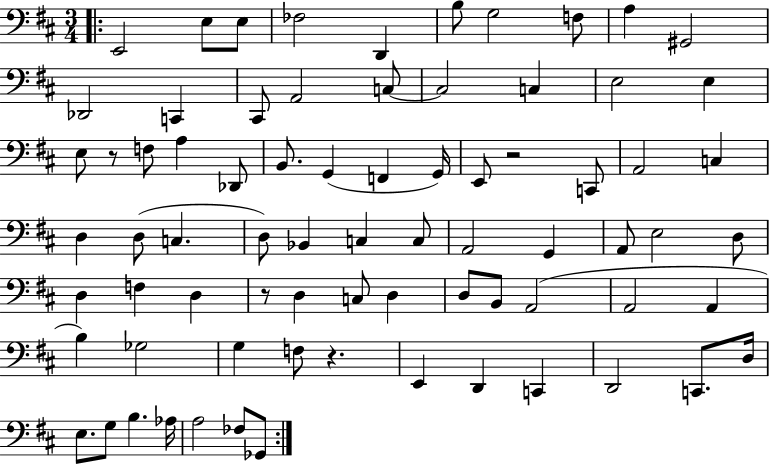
{
  \clef bass
  \numericTimeSignature
  \time 3/4
  \key d \major
  \repeat volta 2 { \bar ".|:" e,2 e8 e8 | fes2 d,4 | b8 g2 f8 | a4 gis,2 | \break des,2 c,4 | cis,8 a,2 c8~ | c2 c4 | e2 e4 | \break e8 r8 f8 a4 des,8 | b,8. g,4( f,4 g,16) | e,8 r2 c,8 | a,2 c4 | \break d4 d8( c4. | d8) bes,4 c4 c8 | a,2 g,4 | a,8 e2 d8 | \break d4 f4 d4 | r8 d4 c8 d4 | d8 b,8 a,2( | a,2 a,4 | \break b4) ges2 | g4 f8 r4. | e,4 d,4 c,4 | d,2 c,8. d16 | \break e8. g8 b4. aes16 | a2 fes8 ges,8 | }
}